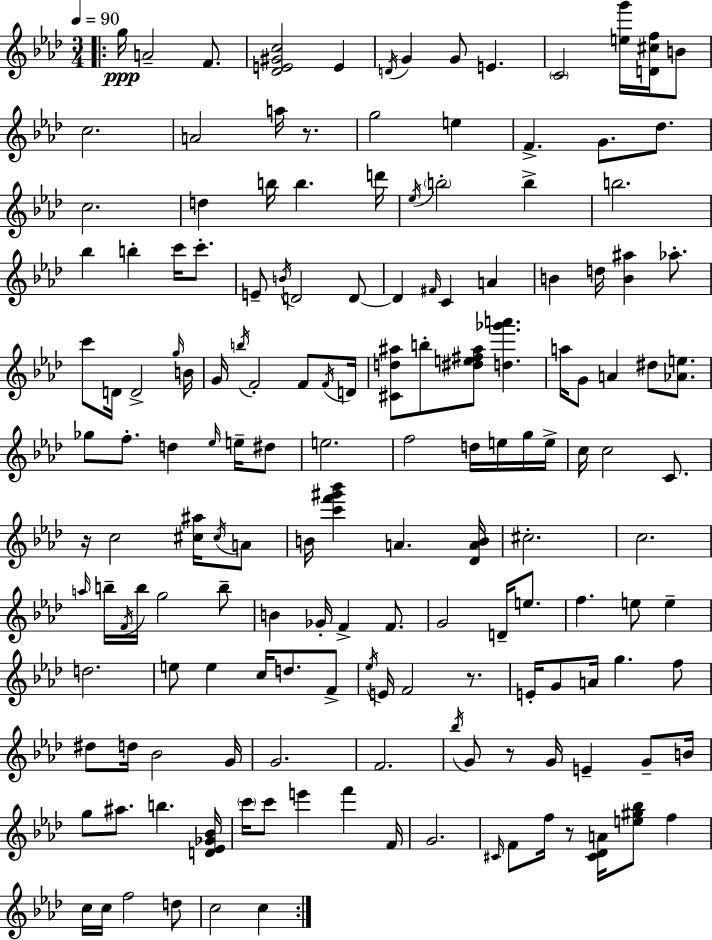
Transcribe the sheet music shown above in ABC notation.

X:1
T:
M:3/4
L:1/8
Q:1/4=90
K:Fm
|: !ppp!g/2 !tenuto!=A4 F3/2 | [D=E^Gc]4 =E2 | {/=D/2} G2 G =E3 | C4 [=eg']/2 [=D^cf]/2 =B |
c6 | =A4 =a/2 z3/2 | g4 =e2 | !accent!F3 G3/2 d3/2 |
c6 | =d2 =b/2 =b3 =d'/2 | {/e/2} .=b4 !accent!=b2 | =b6 |
b2 .=b2 c'/2 .c'3/2 | !tenuto!=E {/=B/2} =D4 =D- | =D2 {^F/2} C2 =A2 | =B2 =d/2 [=B^a]2 ._a3/2 |
c' =D/2 !accent!=D4 {g/2} =B/2 | G/2 {/=b/2} .F4 F {/F/2} =D/2 | [^C=d^a] .=b [^d=e^f^a] [=d_g'=a']3 | =a/2 G =A2 ^d [_A=e]3/2 |
_g .f3/2 =d2 {e/2} !tenuto!=e/2 ^d | =e6 | f4 =d/2 =e/2 g/2 !accent!=e/2 | c/2 c4 C3/2 |
z/2 c4 [^c^a]/2 {/^c/2} =A | =B/2 [c'f'^g'_b']2 =A3 [D=A=B]/2 | .^c6 | c6 |
{=a/2} !tenuto!=b/2 {/F/2} =b/2 g4 !tenuto!=b | =B2 ._G/2 !accent!F2 F3/2 | G4 !tenuto!=D/2 =e3/2 | f3 =e !tenuto!=e2 |
=d6 | =e =e2 c/2 =d3/2 !accent!F | {/e/2} =E/2 F4 z3/2 | .=E/2 G =A/2 g3 f |
^d =d/2 B4 G/2 | G6 | F6 | {/b/2} G z G/2 !tenuto!=E2 !tenuto!G =B/2 |
g ^a3/2 =b3 [=DE_G_B]/2 | c'/2 c' =e'2 f'2 F/2 | G6 | {^C/2} F f/2 z [^CD=A]/2 [=e^gb] f2 |
c/2 c/2 f4 =d | c4 c2 :|